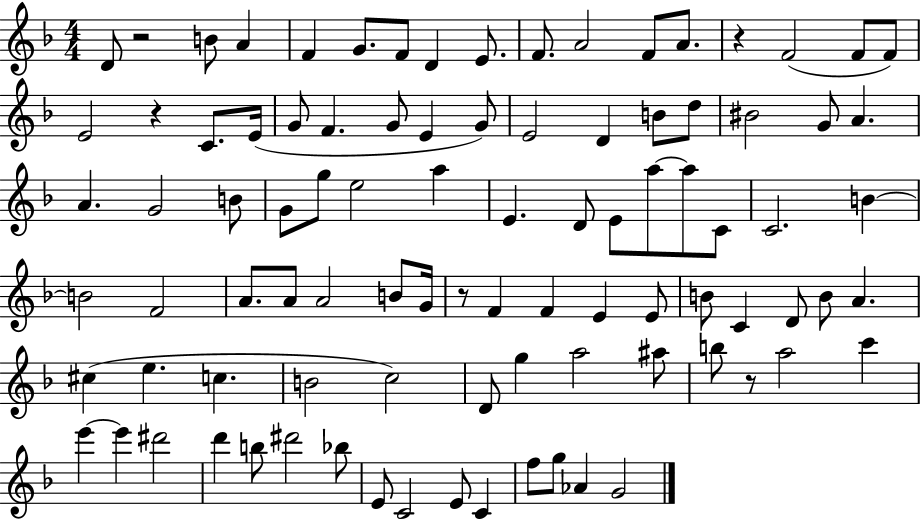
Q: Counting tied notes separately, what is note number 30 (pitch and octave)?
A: A4